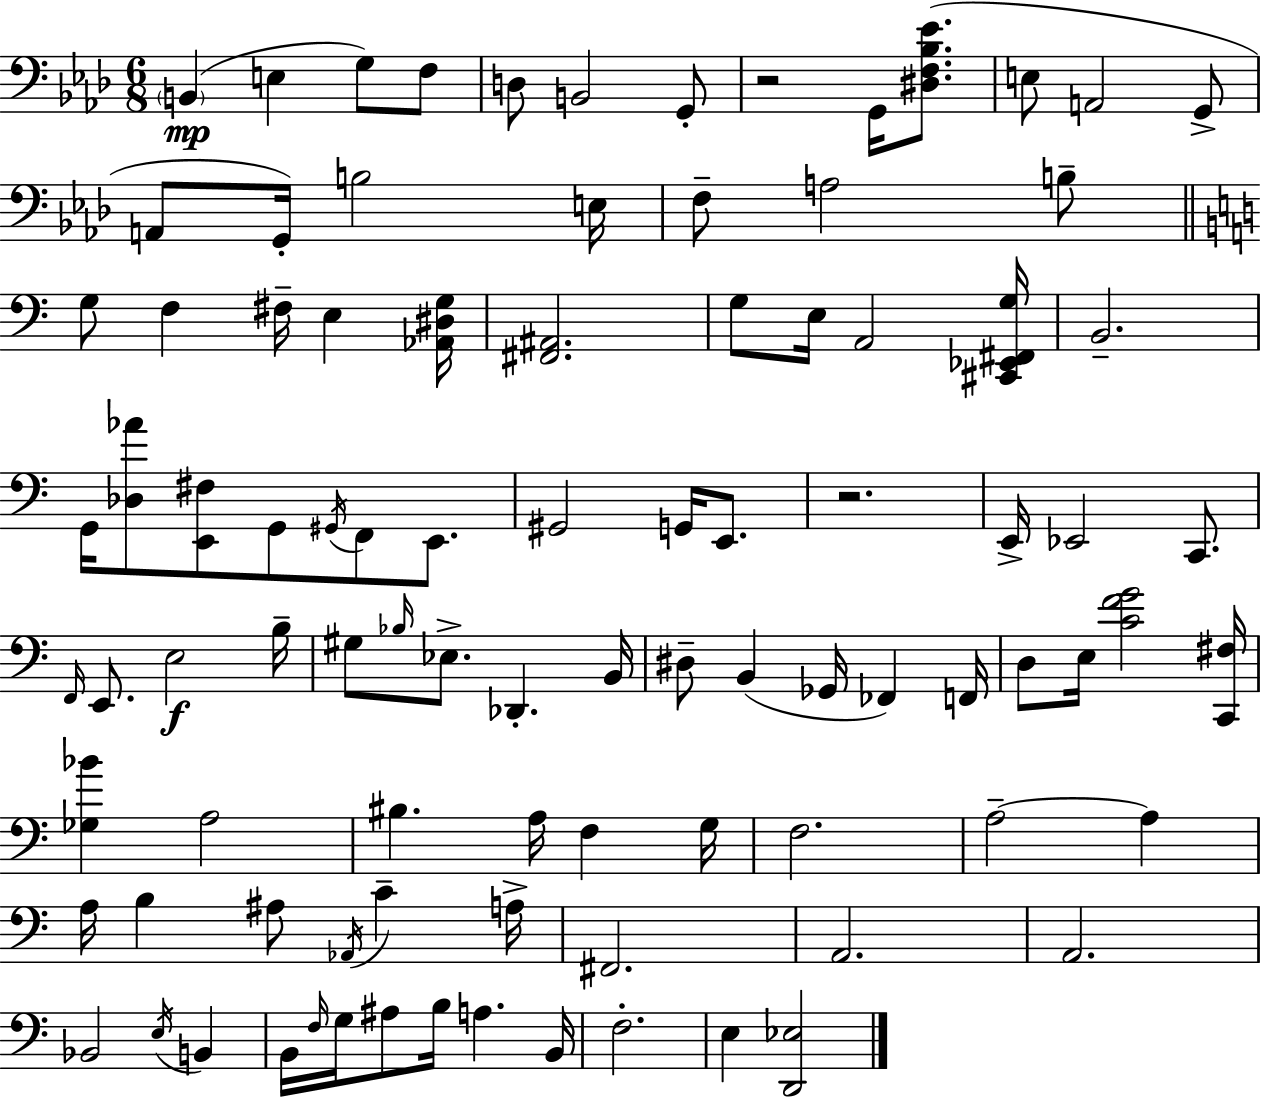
{
  \clef bass
  \numericTimeSignature
  \time 6/8
  \key aes \major
  \parenthesize b,4(\mp e4 g8) f8 | d8 b,2 g,8-. | r2 g,16 <dis f bes ees'>8.( | e8 a,2 g,8-> | \break a,8 g,16-.) b2 e16 | f8-- a2 b8-- | \bar "||" \break \key c \major g8 f4 fis16-- e4 <aes, dis g>16 | <fis, ais,>2. | g8 e16 a,2 <cis, ees, fis, g>16 | b,2.-- | \break g,16 <des aes'>8 <e, fis>8 g,8 \acciaccatura { gis,16 } f,8 e,8. | gis,2 g,16 e,8. | r2. | e,16-> ees,2 c,8. | \break \grace { f,16 } e,8. e2\f b16-- | gis8 \grace { bes16 } ees8.-> des,4.-. b,16 | dis8-- b,4( ges,16 fes,4) f,16 | d8 e16 <c' f' g'>2 <c, fis>16 | \break <ges bes'>4 a2 | bis4. a16 f4 g16 | f2. | a2--~ a4 | \break a16 b4 ais8 \acciaccatura { aes,16 } c'4-- a16-> | fis,2. | a,2. | a,2. | \break bes,2 \acciaccatura { e16 } b,4 | b,16 \grace { f16 } g16 ais8 b16 a4. b,16 | f2.-. | e4 <d, ees>2 | \break \bar "|."
}